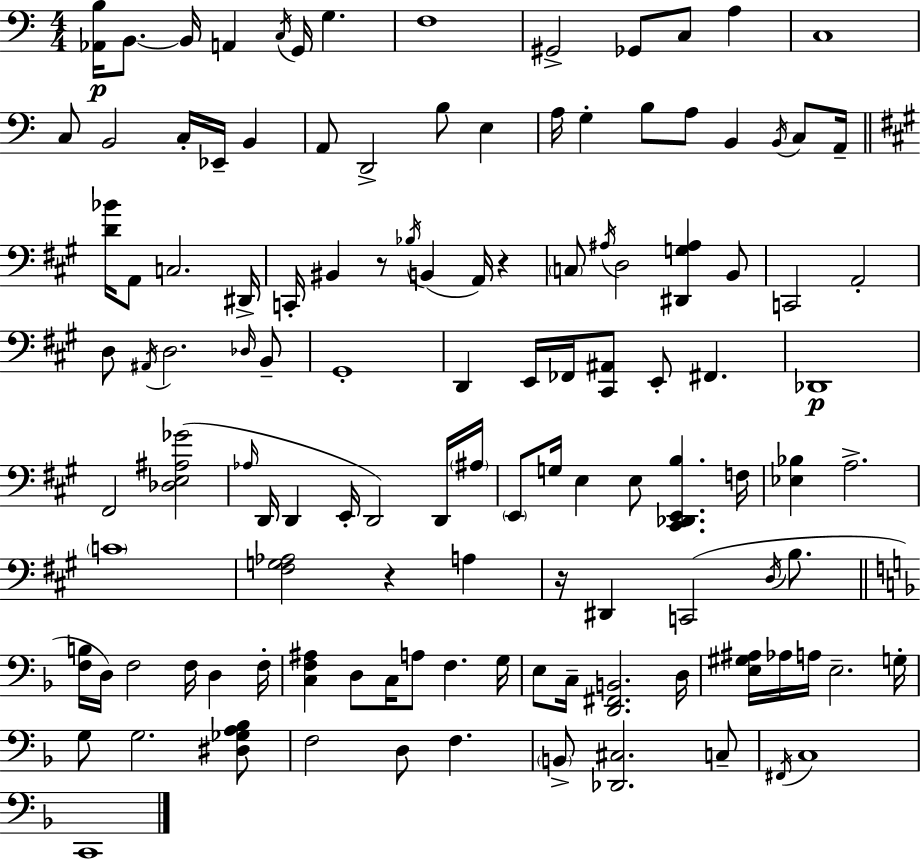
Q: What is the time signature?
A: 4/4